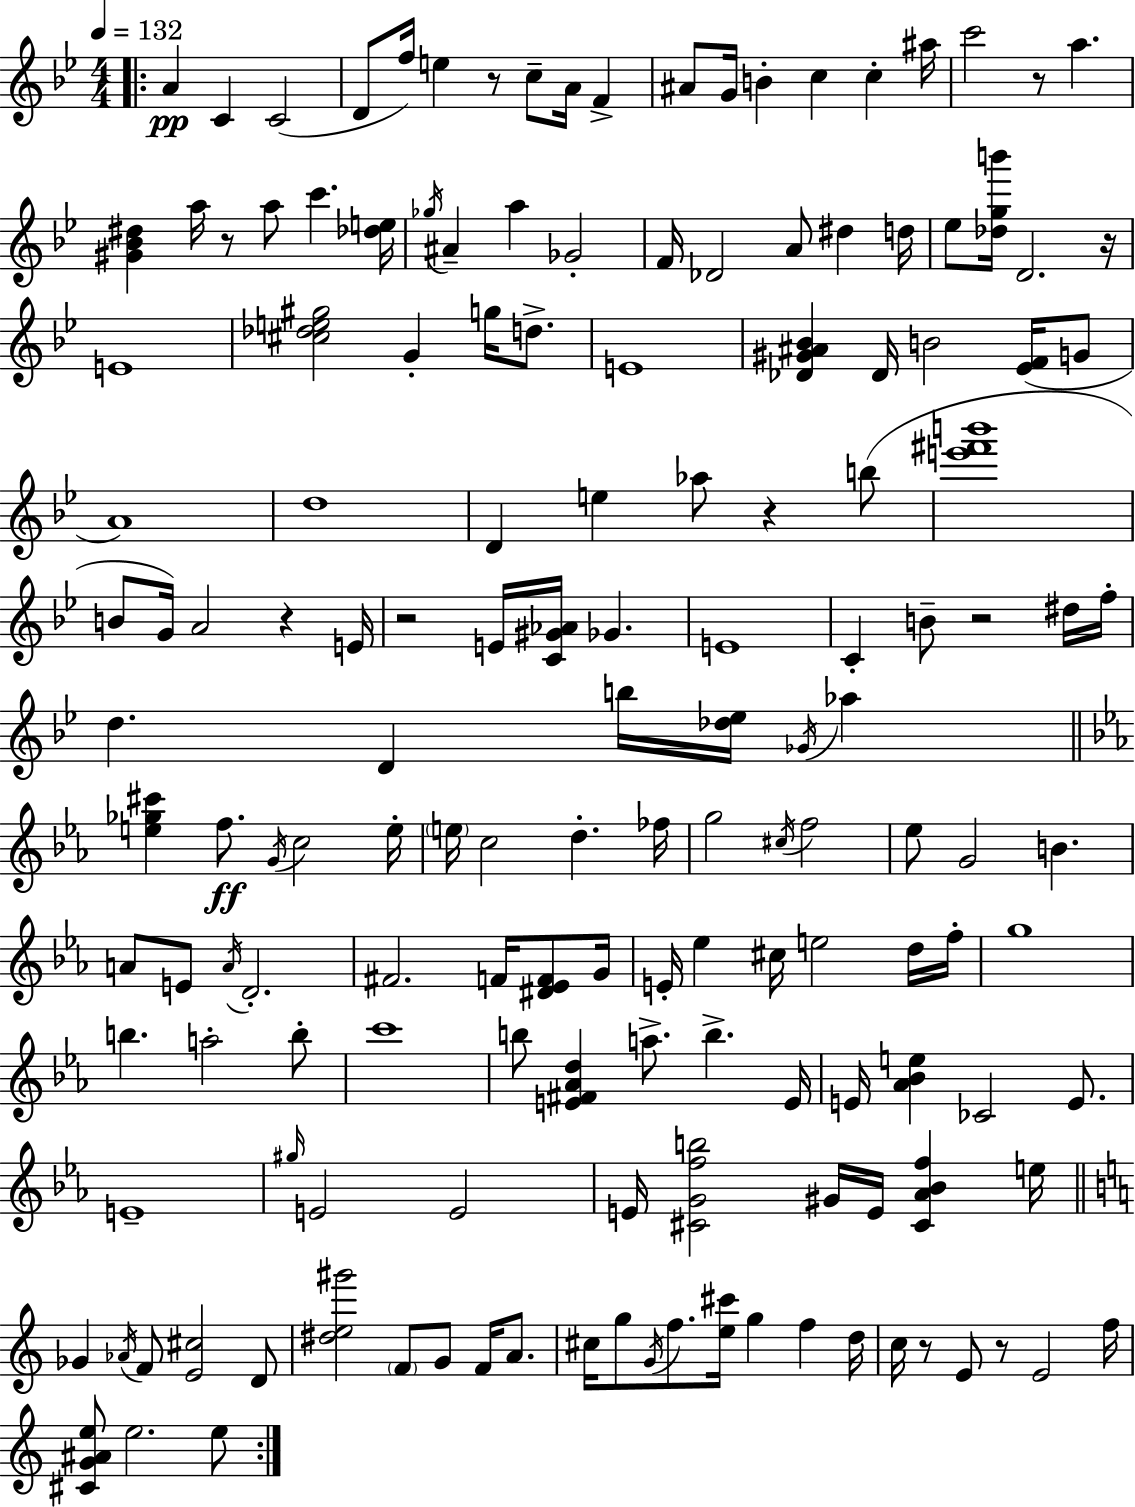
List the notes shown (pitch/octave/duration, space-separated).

A4/q C4/q C4/h D4/e F5/s E5/q R/e C5/e A4/s F4/q A#4/e G4/s B4/q C5/q C5/q A#5/s C6/h R/e A5/q. [G#4,Bb4,D#5]/q A5/s R/e A5/e C6/q. [Db5,E5]/s {Gb5/s} A#4/q A5/q Gb4/h F4/s Db4/h A4/e D#5/q D5/s Eb5/e [Db5,G5,B6]/s D4/h. R/s E4/w [C#5,Db5,E5,G#5]/h G4/q G5/s D5/e. E4/w [Db4,G#4,A#4,Bb4]/q Db4/s B4/h [Eb4,F4]/s G4/e A4/w D5/w D4/q E5/q Ab5/e R/q B5/e [E6,F#6,B6]/w B4/e G4/s A4/h R/q E4/s R/h E4/s [C4,G#4,Ab4]/s Gb4/q. E4/w C4/q B4/e R/h D#5/s F5/s D5/q. D4/q B5/s [Db5,Eb5]/s {Gb4/s} Ab5/q [E5,Gb5,C#6]/q F5/e. {G4/s} C5/h E5/s E5/s C5/h D5/q. Fb5/s G5/h {C#5/s} F5/h Eb5/e G4/h B4/q. A4/e E4/e {A4/s} D4/h. F#4/h. F4/s [D#4,Eb4,F4]/e G4/s E4/s Eb5/q C#5/s E5/h D5/s F5/s G5/w B5/q. A5/h B5/e C6/w B5/e [E4,F#4,Ab4,D5]/q A5/e. B5/q. E4/s E4/s [Ab4,Bb4,E5]/q Cb4/h E4/e. E4/w {G#5/s} E4/h E4/h E4/s [C#4,G4,F5,B5]/h G#4/s E4/s [C#4,Ab4,Bb4,F5]/q E5/s Gb4/q {Ab4/s} F4/e [E4,C#5]/h D4/e [D#5,E5,G#6]/h F4/e G4/e F4/s A4/e. C#5/s G5/e {G4/s} F5/e. [E5,C#6]/s G5/q F5/q D5/s C5/s R/e E4/e R/e E4/h F5/s [C#4,G4,A#4,E5]/e E5/h. E5/e